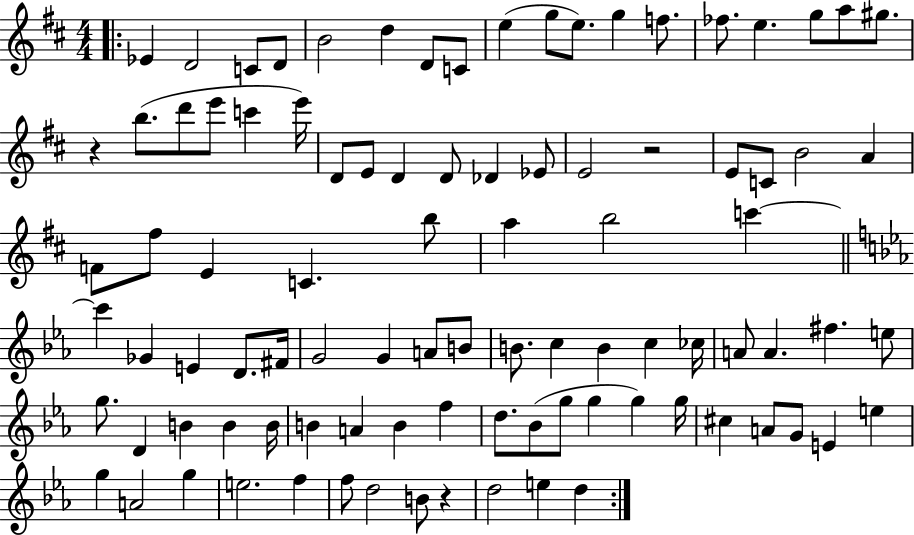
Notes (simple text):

Eb4/q D4/h C4/e D4/e B4/h D5/q D4/e C4/e E5/q G5/e E5/e. G5/q F5/e. Fb5/e. E5/q. G5/e A5/e G#5/e. R/q B5/e. D6/e E6/e C6/q E6/s D4/e E4/e D4/q D4/e Db4/q Eb4/e E4/h R/h E4/e C4/e B4/h A4/q F4/e F#5/e E4/q C4/q. B5/e A5/q B5/h C6/q C6/q Gb4/q E4/q D4/e. F#4/s G4/h G4/q A4/e B4/e B4/e. C5/q B4/q C5/q Cb5/s A4/e A4/q. F#5/q. E5/e G5/e. D4/q B4/q B4/q B4/s B4/q A4/q B4/q F5/q D5/e. Bb4/e G5/e G5/q G5/q G5/s C#5/q A4/e G4/e E4/q E5/q G5/q A4/h G5/q E5/h. F5/q F5/e D5/h B4/e R/q D5/h E5/q D5/q